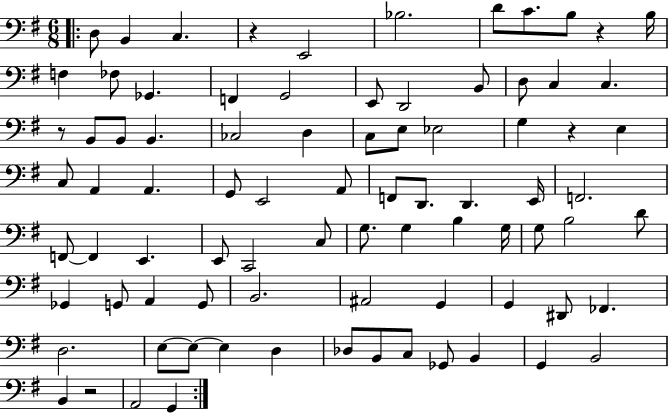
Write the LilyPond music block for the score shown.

{
  \clef bass
  \numericTimeSignature
  \time 6/8
  \key g \major
  \repeat volta 2 { \bar ".|:" d8 b,4 c4. | r4 e,2 | bes2. | d'8 c'8. b8 r4 b16 | \break f4 fes8 ges,4. | f,4 g,2 | e,8 d,2 b,8 | d8 c4 c4. | \break r8 b,8 b,8 b,4. | ces2 d4 | c8 e8 ees2 | g4 r4 e4 | \break c8 a,4 a,4. | g,8 e,2 a,8 | f,8 d,8. d,4. e,16 | f,2. | \break f,8~ f,4 e,4. | e,8 c,2 c8 | g8. g4 b4 g16 | g8 b2 d'8 | \break ges,4 g,8 a,4 g,8 | b,2. | ais,2 g,4 | g,4 dis,8 fes,4. | \break d2. | e8~ e8~ e4 d4 | des8 b,8 c8 ges,8 b,4 | g,4 b,2 | \break b,4 r2 | a,2 g,4 | }
}